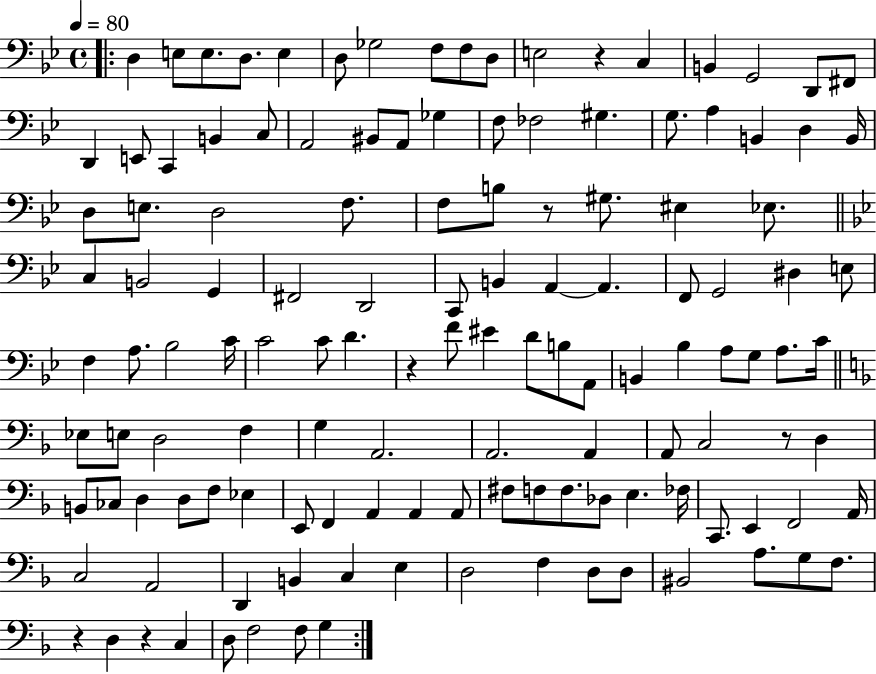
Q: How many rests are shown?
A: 6